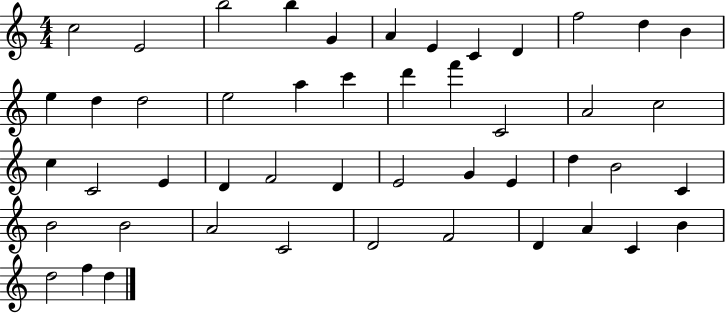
X:1
T:
M:4/4
L:1/8
K:C
c4 E4 | b4 b2 G2 | A2 E2 C2 D2 | f4 d2 B2 |
e2 d2 d4 | e4 a2 c'2 | d'2 f'2 C4 | A4 c4 |
c2 C4 E2 | D2 F4 D2 | E4 G2 E2 | d2 B4 C2 |
B4 B4 | A4 C4 | D4 F4 | D2 A2 C2 B2 |
d4 f2 d2 |]